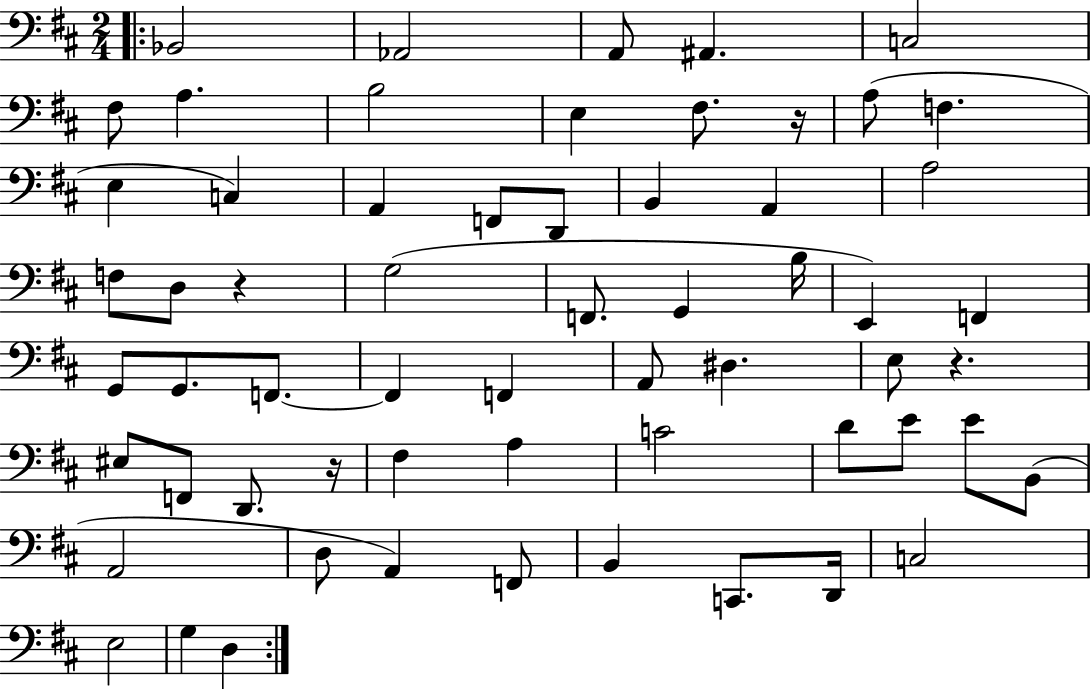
Bb2/h Ab2/h A2/e A#2/q. C3/h F#3/e A3/q. B3/h E3/q F#3/e. R/s A3/e F3/q. E3/q C3/q A2/q F2/e D2/e B2/q A2/q A3/h F3/e D3/e R/q G3/h F2/e. G2/q B3/s E2/q F2/q G2/e G2/e. F2/e. F2/q F2/q A2/e D#3/q. E3/e R/q. E#3/e F2/e D2/e. R/s F#3/q A3/q C4/h D4/e E4/e E4/e B2/e A2/h D3/e A2/q F2/e B2/q C2/e. D2/s C3/h E3/h G3/q D3/q